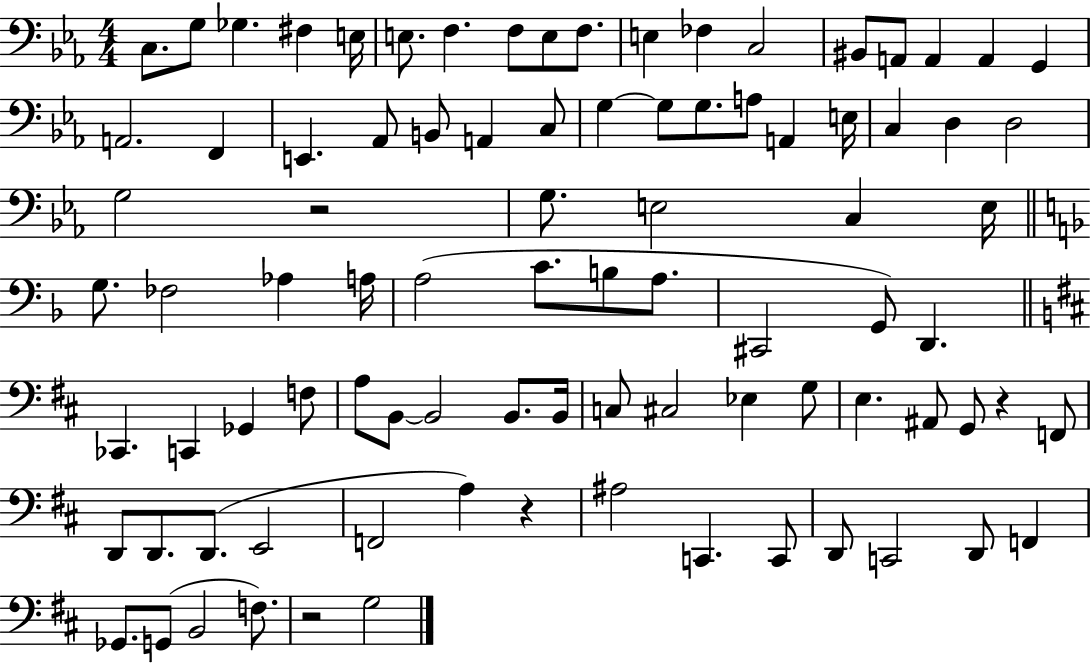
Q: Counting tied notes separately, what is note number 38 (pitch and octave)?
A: C3